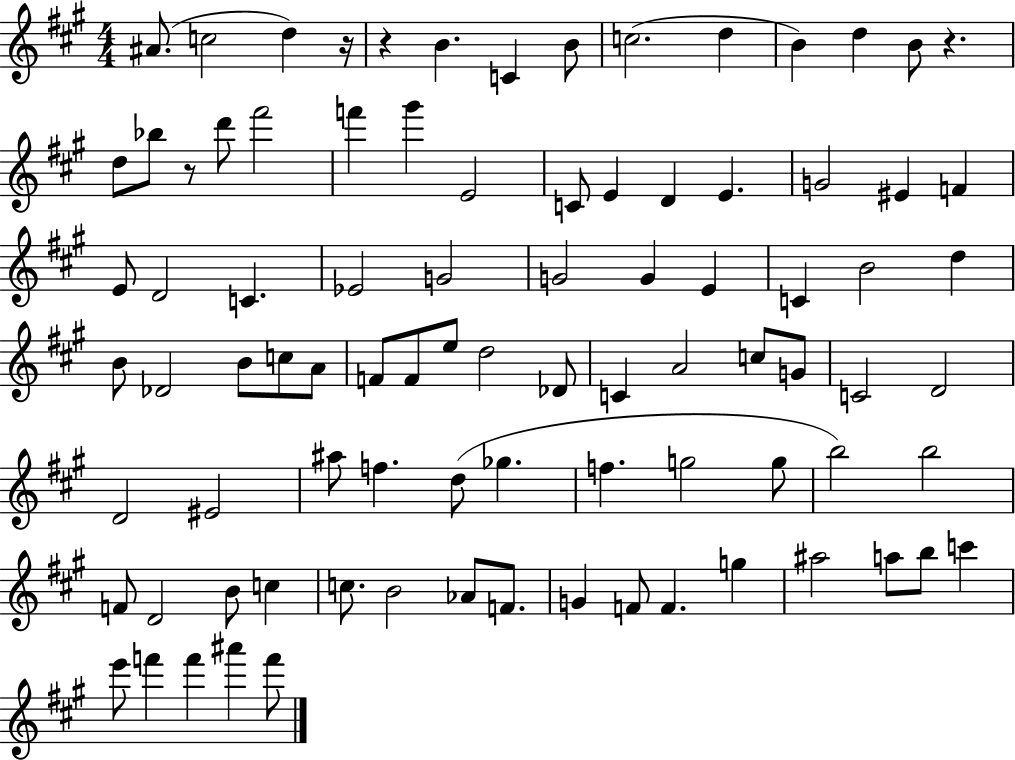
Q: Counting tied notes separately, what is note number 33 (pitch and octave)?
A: E4